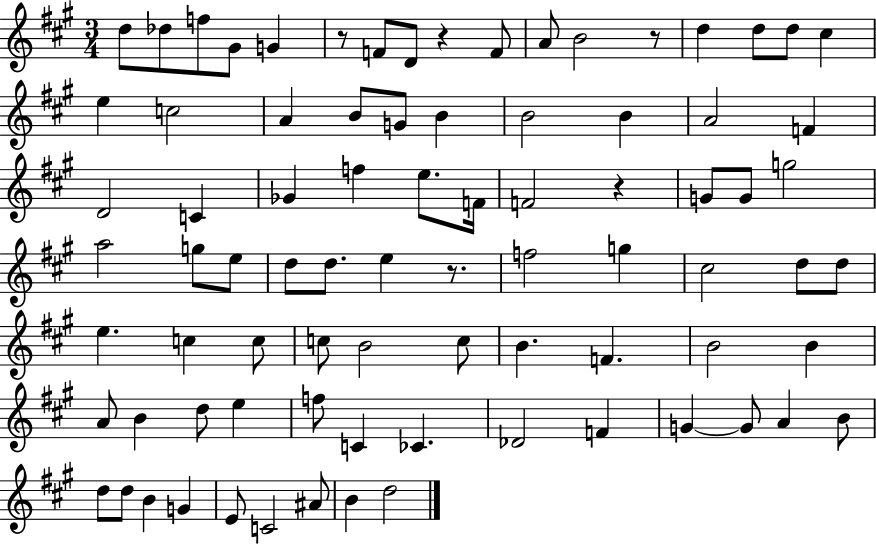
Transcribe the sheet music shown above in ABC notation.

X:1
T:
M:3/4
L:1/8
K:A
d _d =f G =G2 | z =F D z2 =F | A B4 z | d2 d d c2 |
e2 =c4 | A2 B =G B2 | B4 B2 | A4 =F2 |
D4 =C2 | _G2 =f2 e3/2 =F/2 | =F4 z2 | =G =G =g4 |
a4 =g e | d d3/2 e2 z3/2 | =f4 =g2 | c4 d d |
e3 =c2 =c | =c B4 =c | B3 =F3 | B4 B2 |
A B2 d e2 | =f =C2 _C3 | _D4 =F2 | =G2- =G A2 B |
d d B2 =G2 | E =C4 ^A | B2 d4 |]